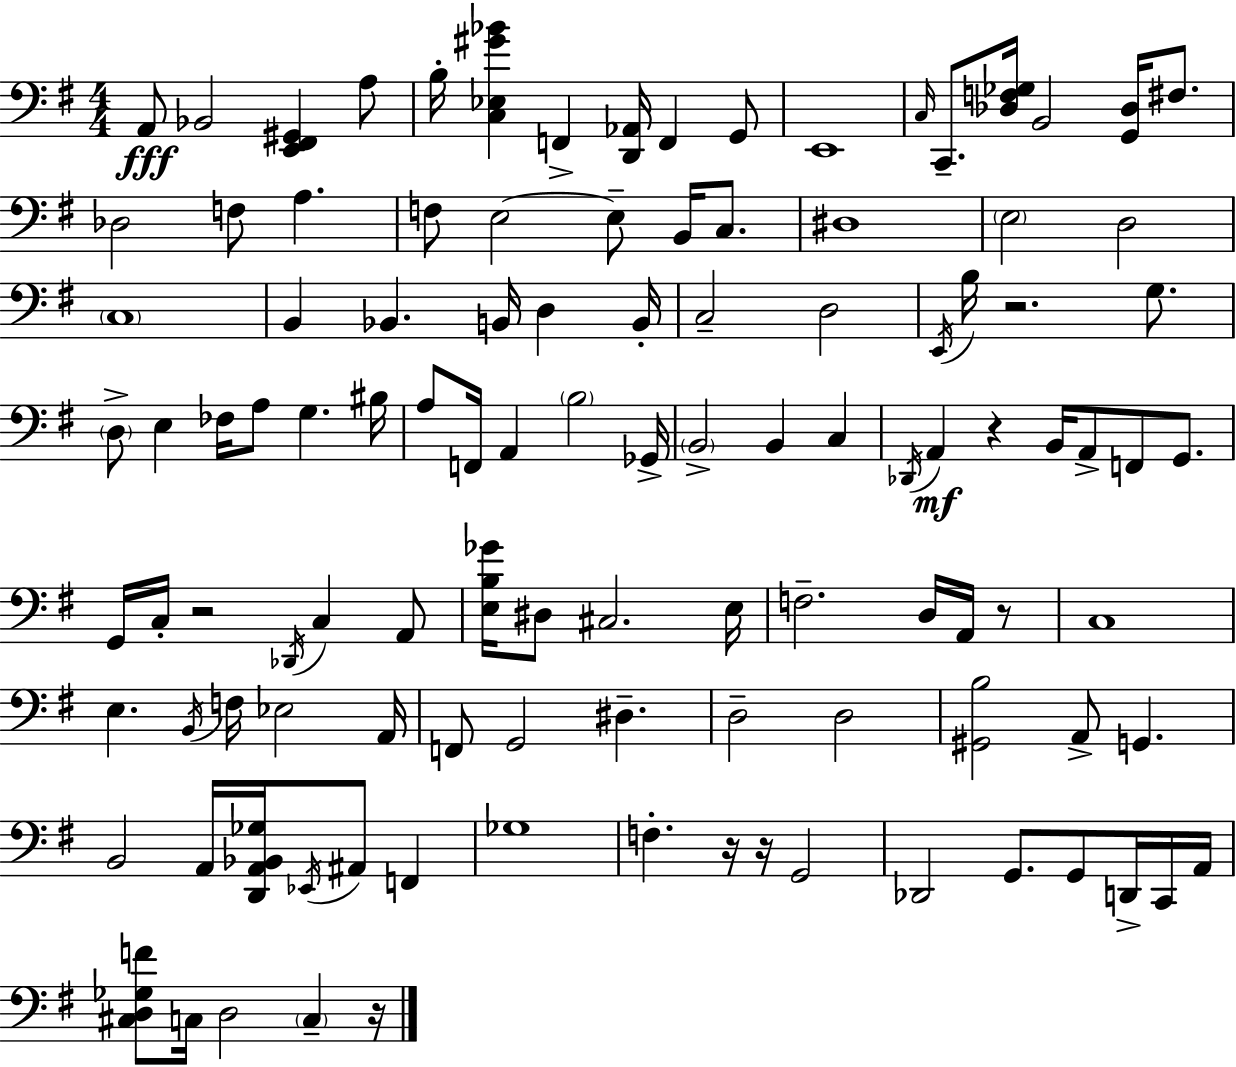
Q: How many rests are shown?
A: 7